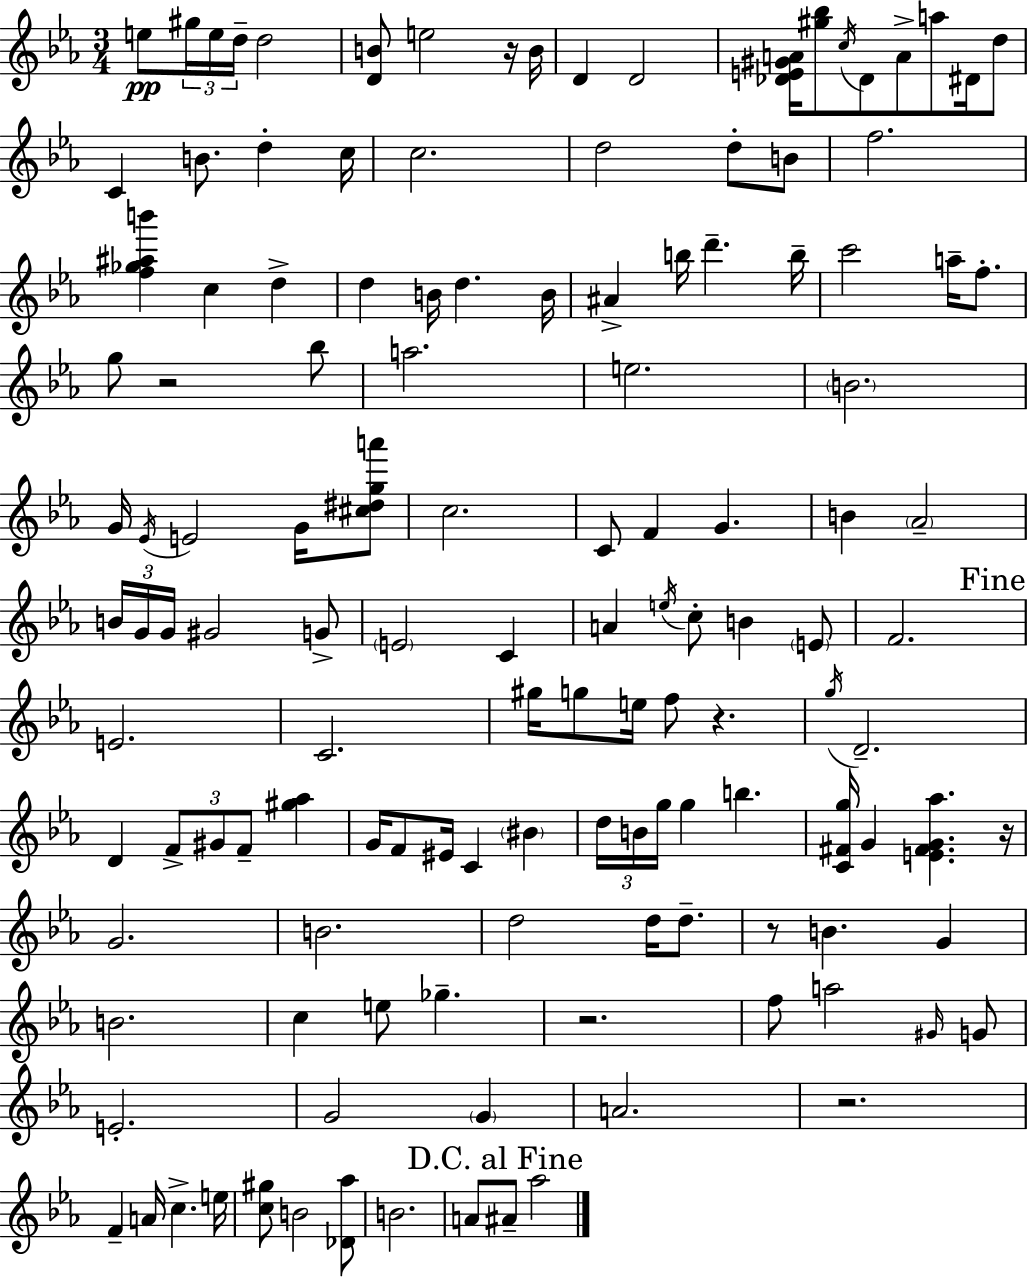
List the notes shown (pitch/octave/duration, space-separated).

E5/e 3(G#5/s E5/s D5/s) D5/h [D4,B4]/e E5/h R/s B4/s D4/q D4/h [Db4,E4,G#4,A4]/s [G#5,Bb5]/e {C5/s} Db4/e A4/e A5/e D#4/s D5/e C4/q B4/e. D5/q C5/s C5/h. D5/h D5/e B4/e F5/h. [F5,Gb5,A#5,B6]/q C5/q D5/q D5/q B4/s D5/q. B4/s A#4/q B5/s D6/q. B5/s C6/h A5/s F5/e. G5/e R/h Bb5/e A5/h. E5/h. B4/h. G4/s {Eb4/s} E4/h G4/s [C#5,D#5,G5,A6]/e C5/h. C4/e F4/q G4/q. B4/q Ab4/h 3(B4/s G4/s G4/s) G#4/h G4/e E4/h C4/q A4/q {E5/s} C5/e B4/q E4/e F4/h. E4/h. C4/h. G#5/s G5/e E5/s F5/e R/q. {G5/s} D4/h. D4/q 3(F4/e G#4/e F4/e) [G#5,Ab5]/q G4/s F4/e E#4/s C4/q B#4/q 3(D5/s B4/s G5/s) G5/q B5/q. [C4,F#4,G5]/s G4/q [E4,F#4,G4,Ab5]/q. R/s G4/h. B4/h. D5/h D5/s D5/e. R/e B4/q. G4/q B4/h. C5/q E5/e Gb5/q. R/h. F5/e A5/h {G#4/s} G4/e E4/h. G4/h G4/q A4/h. R/h. F4/q A4/s C5/q. E5/s [C5,G#5]/e B4/h [Db4,Ab5]/e B4/h. A4/e A#4/e Ab5/h